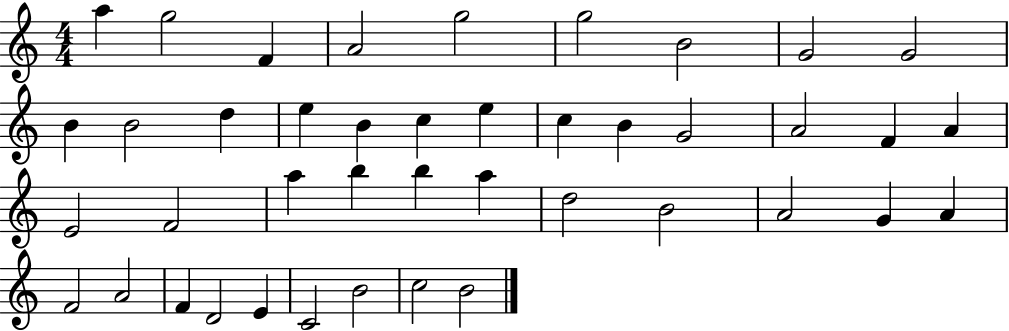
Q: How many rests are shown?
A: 0